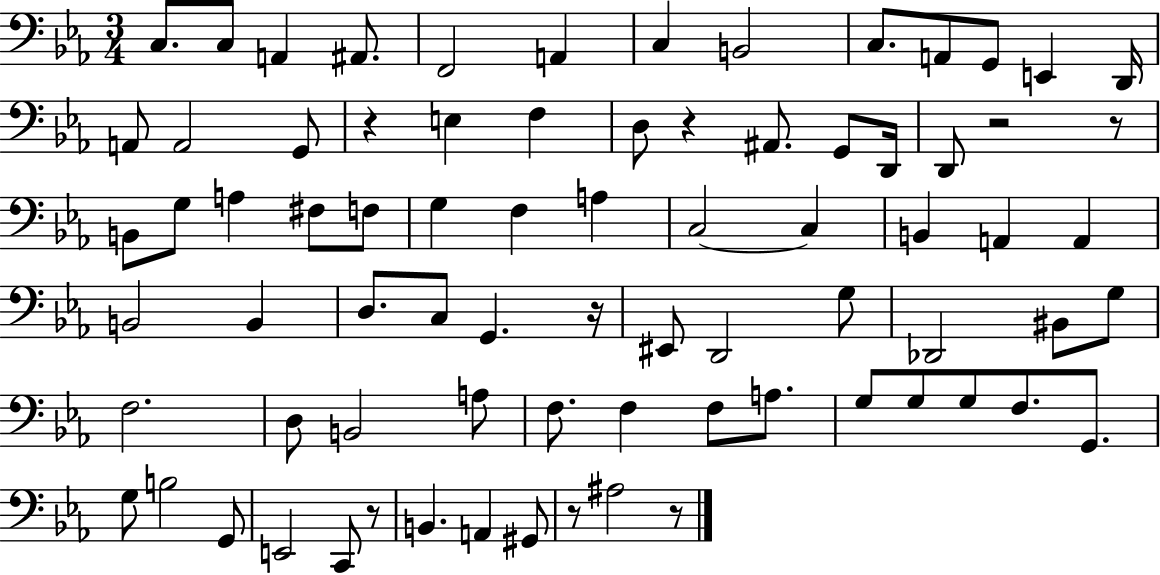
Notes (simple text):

C3/e. C3/e A2/q A#2/e. F2/h A2/q C3/q B2/h C3/e. A2/e G2/e E2/q D2/s A2/e A2/h G2/e R/q E3/q F3/q D3/e R/q A#2/e. G2/e D2/s D2/e R/h R/e B2/e G3/e A3/q F#3/e F3/e G3/q F3/q A3/q C3/h C3/q B2/q A2/q A2/q B2/h B2/q D3/e. C3/e G2/q. R/s E#2/e D2/h G3/e Db2/h B#2/e G3/e F3/h. D3/e B2/h A3/e F3/e. F3/q F3/e A3/e. G3/e G3/e G3/e F3/e. G2/e. G3/e B3/h G2/e E2/h C2/e R/e B2/q. A2/q G#2/e R/e A#3/h R/e